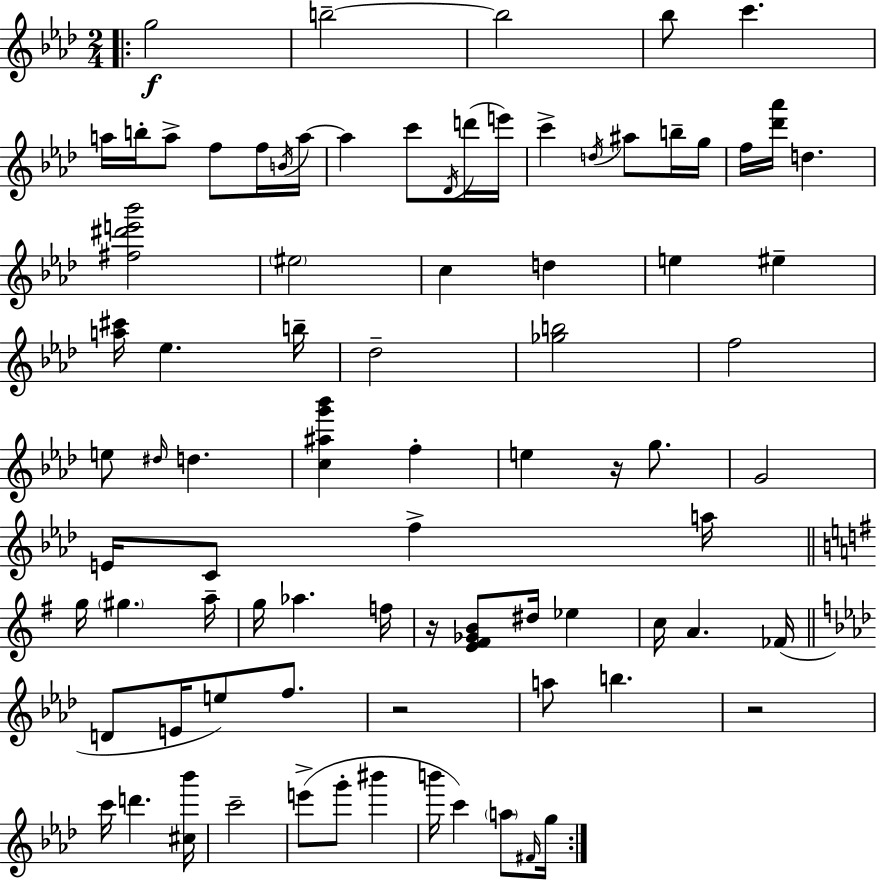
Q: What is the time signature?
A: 2/4